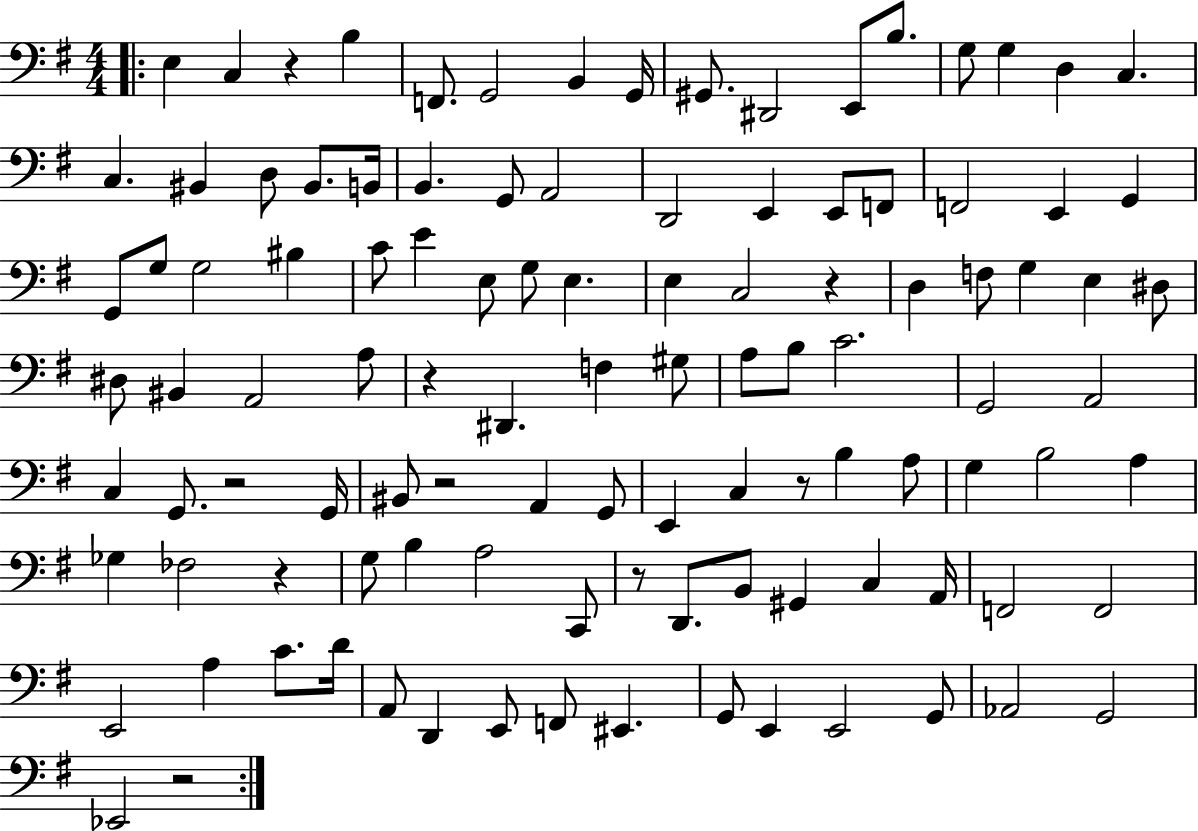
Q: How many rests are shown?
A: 9